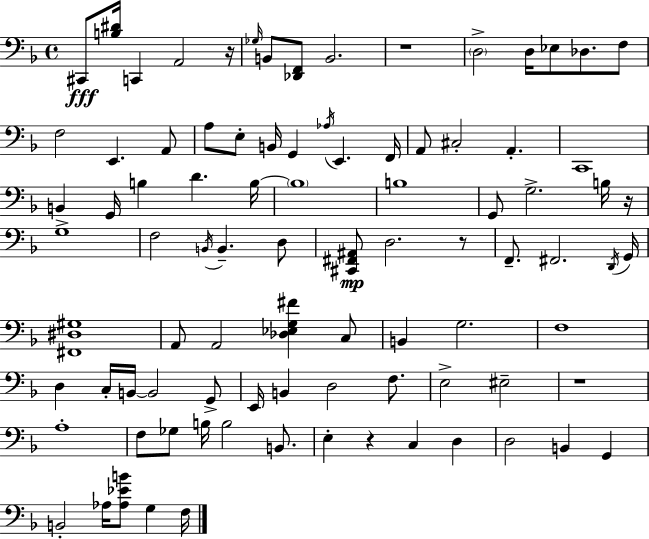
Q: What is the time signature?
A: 4/4